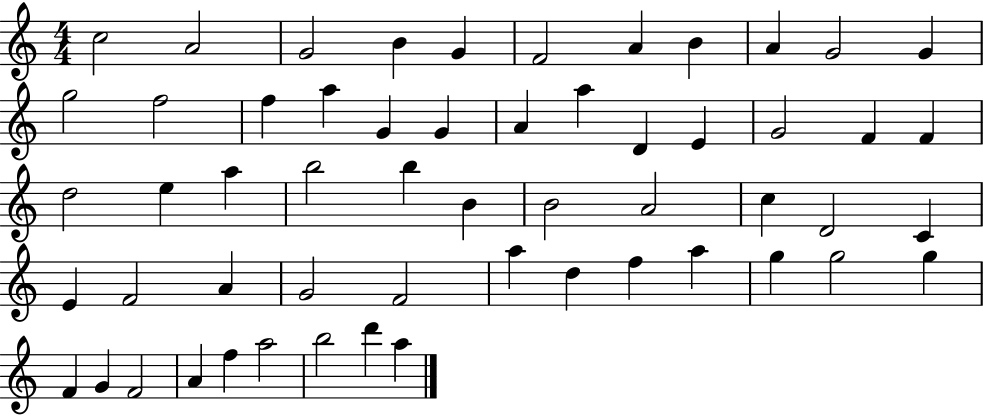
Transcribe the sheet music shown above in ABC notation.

X:1
T:
M:4/4
L:1/8
K:C
c4 A4 | G4 B2 G2 | F4 A2 B2 | A2 G4 G2 |
g4 f4 | f2 a2 G2 G2 | A2 a2 D2 E2 | G4 F2 F2 |
d4 e2 a2 | b4 b2 B2 | B4 A4 | c2 D4 C2 |
E2 F4 A2 | G4 F4 | a2 d2 f2 a2 | g2 g4 g2 |
F2 G2 F4 | A2 f2 a4 | b4 d'2 a2 |]